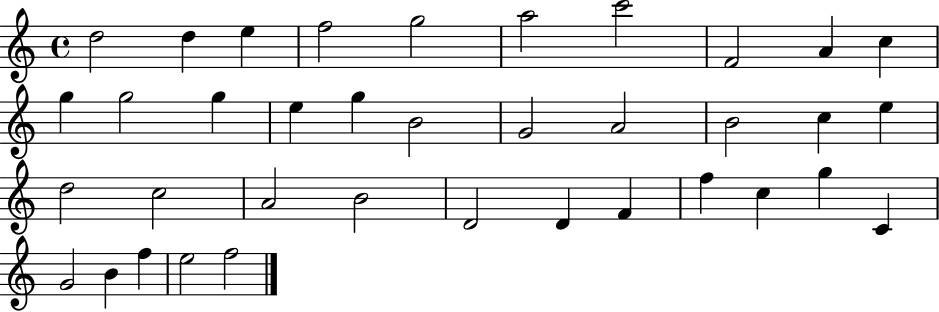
D5/h D5/q E5/q F5/h G5/h A5/h C6/h F4/h A4/q C5/q G5/q G5/h G5/q E5/q G5/q B4/h G4/h A4/h B4/h C5/q E5/q D5/h C5/h A4/h B4/h D4/h D4/q F4/q F5/q C5/q G5/q C4/q G4/h B4/q F5/q E5/h F5/h